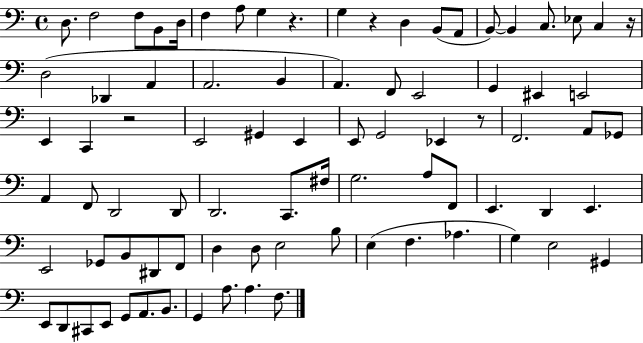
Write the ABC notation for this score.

X:1
T:
M:C
L:1/8
K:C clef=bass
D,3/2 F,4 F, B,, D,/2 | F,2 A, G,2 z3 | G,2 z2 D,2 (B,, A,, | B,,-) B,,2 C,3/2 _E, C,2 z/2 |
(D,4 _D,,2 A,,2 | A,,6 B,,2 | A,,3) F,, E,,4 | G,,2 ^E,,2 =E,,4 |
E,,2 C,,2 z4 | E,,4 ^G,,2 E,,2 | E,, G,,4 _E,,2 z | F,,6 A,, _G,, |
A,,2 F,, D,,4 D,, | D,,6 C,,3/2 ^F,/2 | G,6 A, F,, | E,,3 D,,2 E,,3 |
E,,4 _G,, B,, ^D,, F,, | D,2 D, E,4 B, | (E,2 F,3 _A,3 | G,2) E,4 ^G,,2 |
E,, D,, ^C,, E,, G,, A,,3/2 B,,3/2 | G,,2 A,3/2 A,3 F,3/2 |]